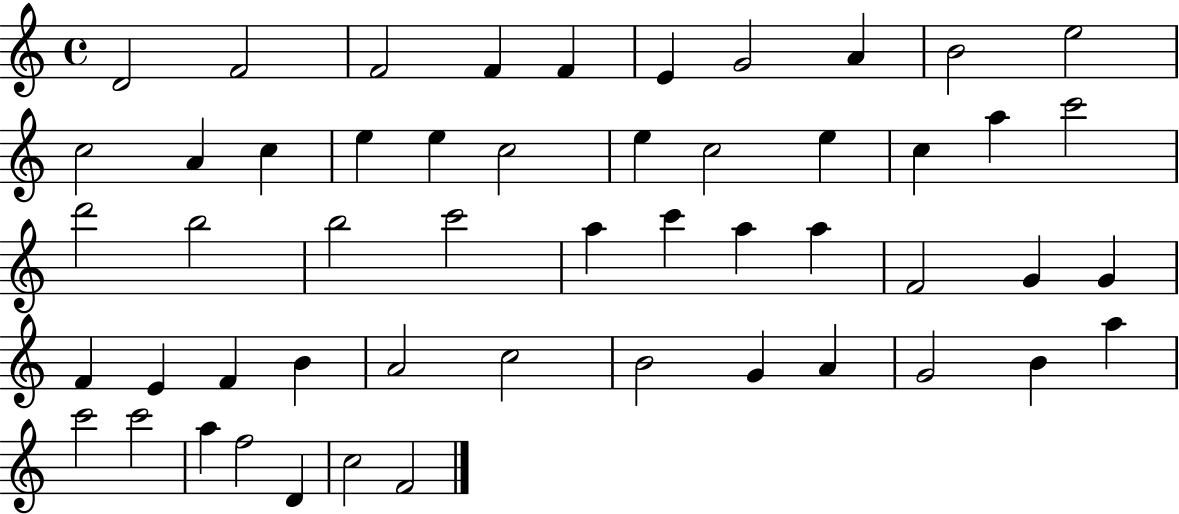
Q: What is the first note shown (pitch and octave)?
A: D4